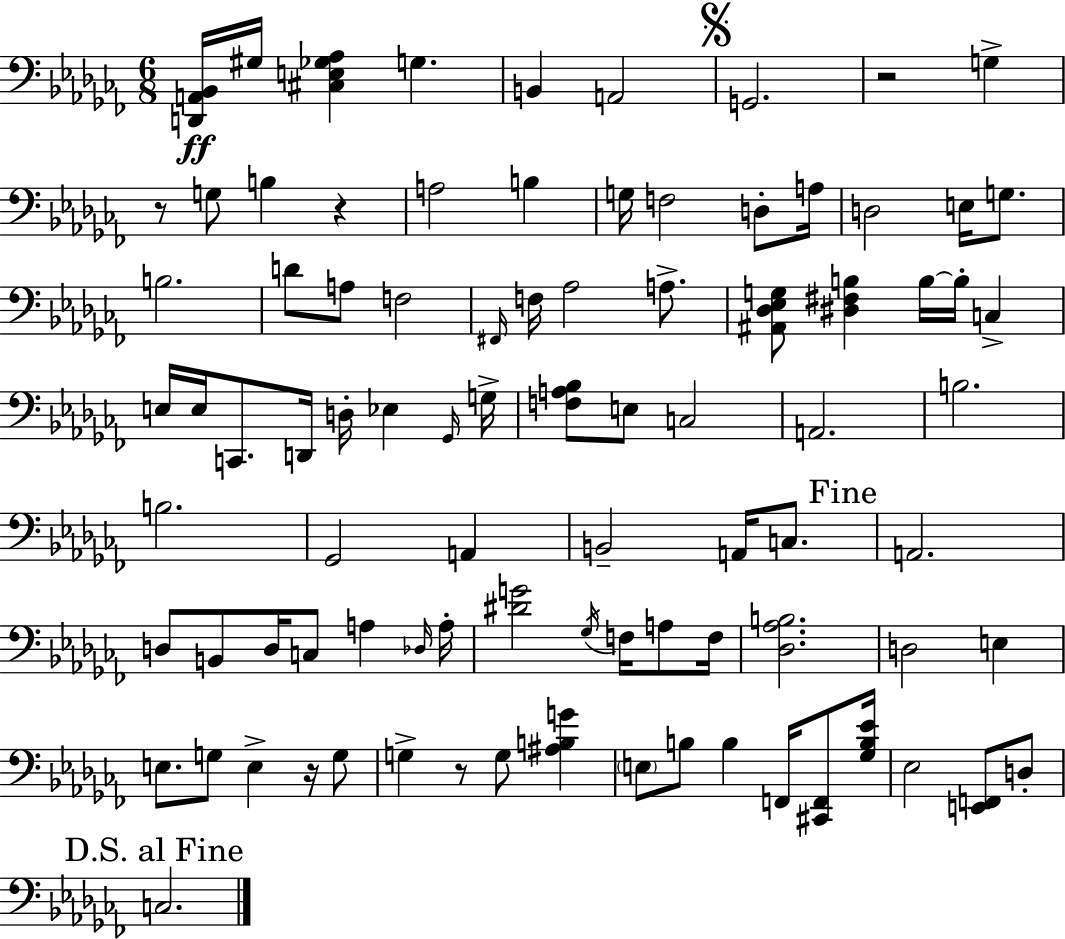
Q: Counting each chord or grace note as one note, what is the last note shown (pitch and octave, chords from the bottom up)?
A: C3